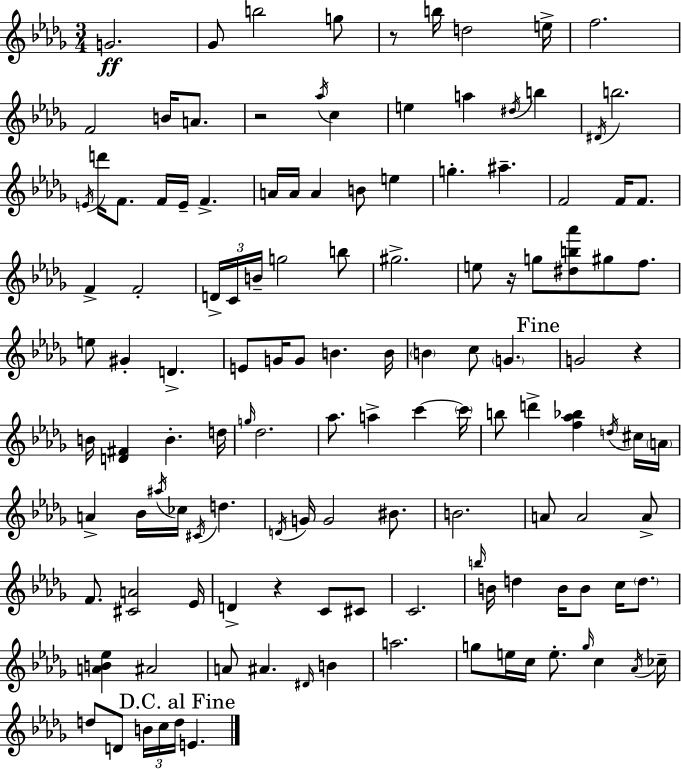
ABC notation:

X:1
T:
M:3/4
L:1/8
K:Bbm
!ff!=G6 | G =b4 =g | z =b/2 =d4 !accent!=e/2 | f6 |
F4 =B/2 =A3/2 | z4 {/a/2} c2 | =e2 =a2 {/^d/2} =b2 | {/^D/2} =b6 |
{/=E/2} =d'/2 F3/2 F/2 !tenuto!=E/2 !accent!F3 | =A/2 =A/2 =A2 =B =e2 | .=g3 !tenuto!^a3 | F4 F/2 F3/2 |
!accent!F2 .F4 | (3!accent!=D/2 C/2 !tenuto!=B/2 =g4 =b | !accent!^g6 | =e z/2 =g [^d=ba'] ^g f3/2 |
=e .^G2 !accent!=D3 | =E =G/2 =G =B3 =B/2 | =B2 c =G3 "^Fine"| =G4 z2 |
=B/2 [=D^F]2 .=B3 =d/2 | {=g/2} d6 | a3/2 !accent!=a2 c'2- c'/2 | =b !accent!=d'2 [fa_b]2 {/=d/2} ^c/2 =A/2 |
!accent!=A2 B/2 {/^a/2} _c/2 {/^C/2} =d3 | {/=D/2} =G/2 =G4 ^B3/2 | =B6 | =A =A4 !accent!=A |
F3/2 [^C=A]4 E/2 | !accent!=D2 z2 C ^C | C6 | {=b/2} =B/2 =d2 =B/2 =B c/2 =d3/2 |
[=A=Be]2 ^A4 | =A ^A3 {^D/2} =B2 | =a6 | =g =e/2 c/2 .=e3/2 {=g/2} c2 {/A/2} !tenuto!_c/2 |
=d =D (3=B/2 c/2 =d/2 =E3 "^D.C. al Fine"|]